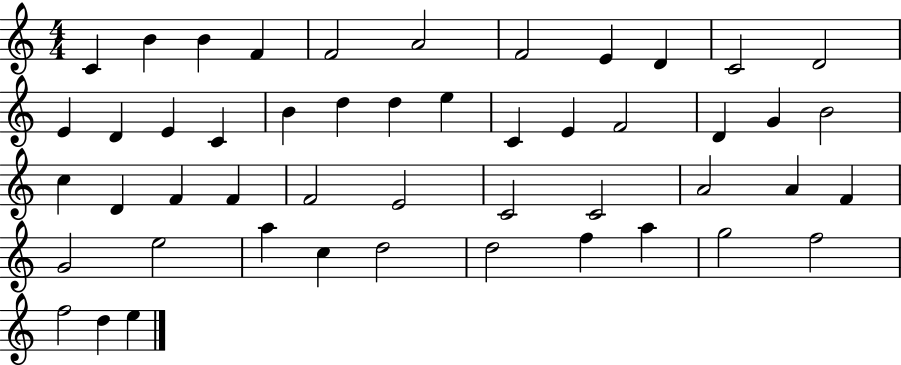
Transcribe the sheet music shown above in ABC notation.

X:1
T:
M:4/4
L:1/8
K:C
C2 B2 B2 F2 | F4 A4 | F4 E2 D2 | C4 D4 |
E2 D2 E2 C2 | B2 d2 d2 e2 | C2 E2 F4 | D2 G2 B4 |
c2 D2 F2 F2 | F4 E4 | C4 C4 | A4 A2 F2 |
G4 e4 | a2 c2 d4 | d4 f2 a2 | g4 f4 |
f4 d2 e2 |]